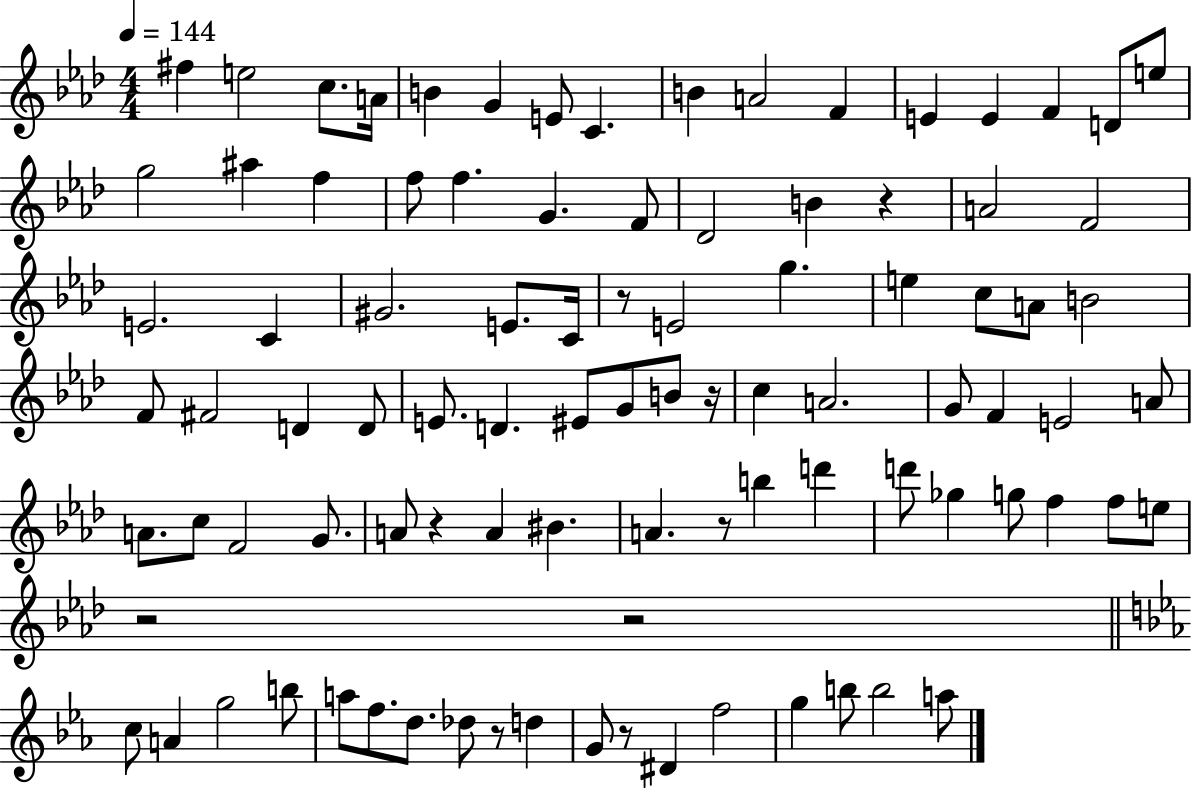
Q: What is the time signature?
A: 4/4